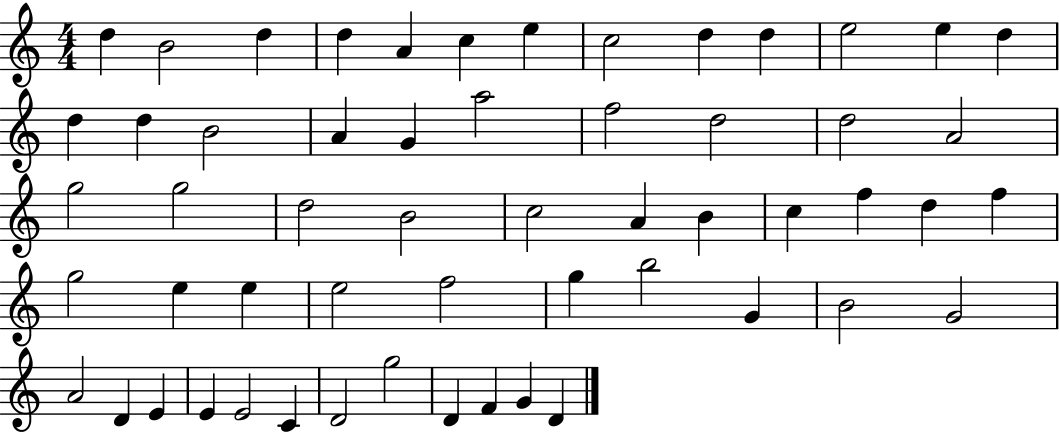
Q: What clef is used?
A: treble